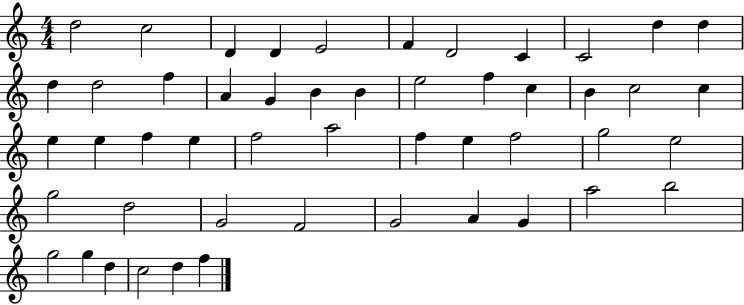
X:1
T:
M:4/4
L:1/8
K:C
d4 c4 | D2 D2 E4 | F2 D4 C2 | C4 d2 d2 |
d2 d4 f2 | A2 G2 B2 B2 | e4 f2 c2 | B2 c4 c2 |
e2 e2 f2 e2 | f4 a4 | f2 e2 f4 | g4 e4 |
g4 d4 | G4 F4 | G4 A2 G2 | a4 b4 |
g4 g2 d2 | c4 d2 f2 |]